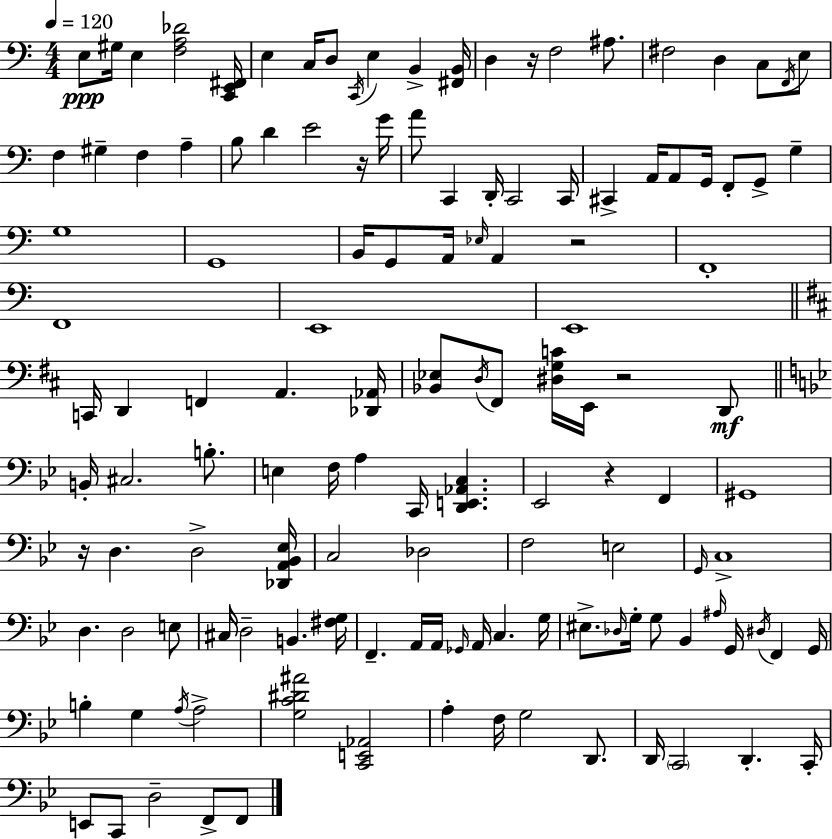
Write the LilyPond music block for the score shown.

{
  \clef bass
  \numericTimeSignature
  \time 4/4
  \key a \minor
  \tempo 4 = 120
  e8\ppp gis16 e4 <f a des'>2 <c, e, fis,>16 | e4 c16 d8 \acciaccatura { c,16 } e4 b,4-> <fis, b,>16 | d4 r16 f2 ais8. | fis2 d4 c8 \acciaccatura { f,16 } e8 | \break f4 gis4-- f4 a4-- | b8 d'4 e'2 r16 g'16 | a'8 c,4 d,16-. c,2 c,16 | cis,4-> a,16 a,8 g,16 f,8-. g,8-> g4-- | \break g1 | g,1 | b,16 g,8 a,16 \grace { ees16 } a,4 r2 | f,1-. | \break f,1 | e,1 | e,1 | \bar "||" \break \key d \major c,16 d,4 f,4 a,4. <des, aes,>16 | <bes, ees>8 \acciaccatura { d16 } fis,8 <dis g c'>16 e,16 r2 d,8\mf | \bar "||" \break \key bes \major b,16-. cis2. b8.-. | e4 f16 a4 c,16 <d, e, aes, c>4. | ees,2 r4 f,4 | gis,1 | \break r16 d4. d2-> <des, a, bes, ees>16 | c2 des2 | f2 e2 | \grace { g,16 } c1-> | \break d4. d2 e8 | cis16 d2-- b,4. <fis g>16 | f,4.-- a,16 a,16 \grace { ges,16 } a,16 c4. g16 | eis8.-> \grace { des16 } g16-. g8 bes,4 \grace { ais16 } g,16 \acciaccatura { dis16 } f,4 g,16 | \break b4-. g4 \acciaccatura { a16 } a2-> | <g c' dis' ais'>2 <c, e, aes,>2 | a4-. f16 g2 d,8. | d,16 \parenthesize c,2 d,4.-. c,16-. | \break e,8 c,8 d2-- f,8-> f,8 | \bar "|."
}